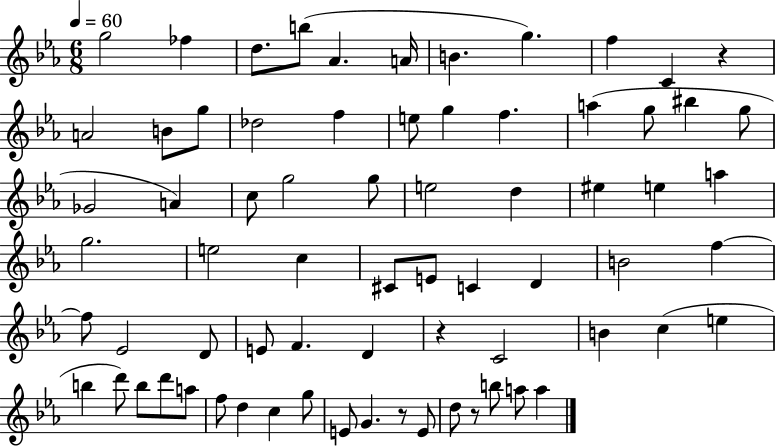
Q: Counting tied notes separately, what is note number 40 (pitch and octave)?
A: B4